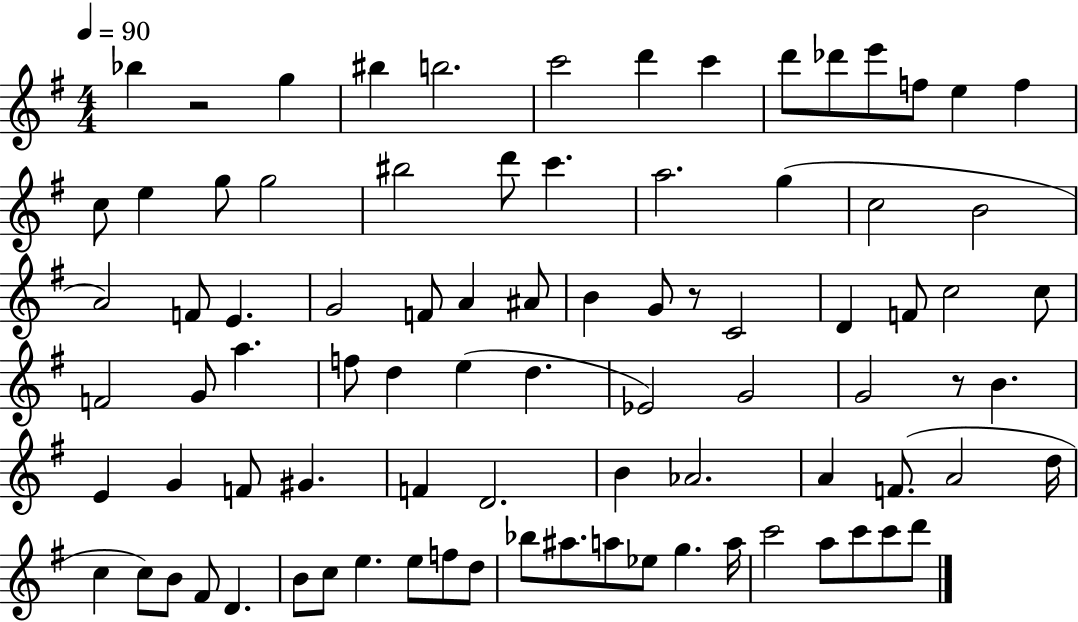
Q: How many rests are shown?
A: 3